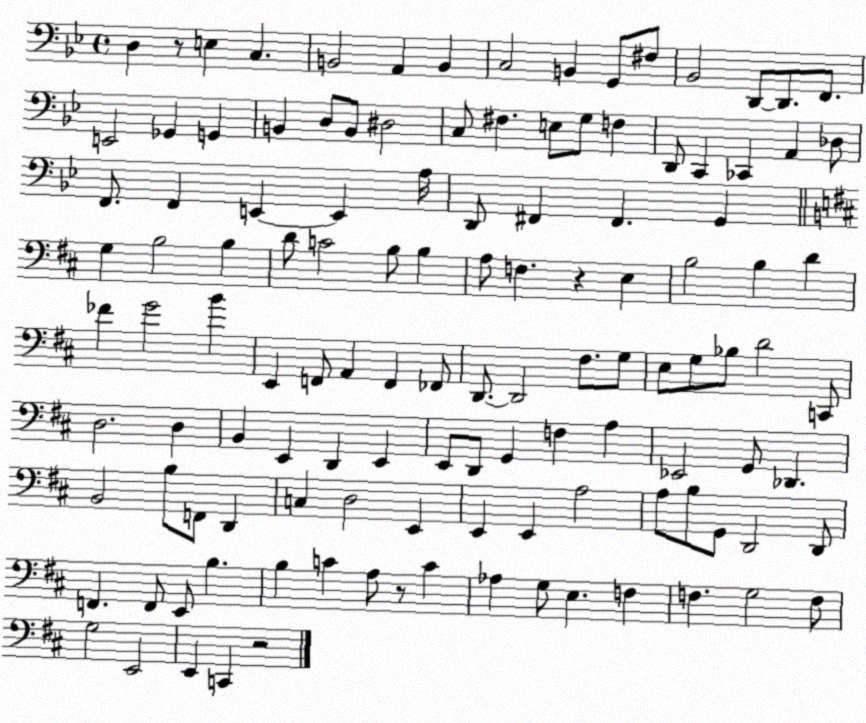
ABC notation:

X:1
T:
M:C
L:1/8
K:Bb clef=bass
D,2 z =E,2 C,3 | =B,,4 A,,2 =B,,2 | C,4 =B,,2 G,, ^F, | B,,4 D,,- D,,3/2 F,,3/2 |
=E,,4 _G,,2 =G,,2 | =B,,2 D, =B,, ^D,4 | C, ^F,3 =E, G, =F,2 | D,, C,,2 _C,,2 A,,2 _D, |
F,,3/2 F,,2 =E,,2- =E,,2 A,/2 | D,, ^F,,2 ^F,,3 G,,2 ||
K:Bm clef=bass
G,2 B,4 B,2 | D =C4 B, B,2 | A, =F,3 z2 E,2 | B,4 B,2 D2 |
_F2 G4 B2 | E,,2 =F,, A,,2 =F,,2 _F,, | D,,3/2- D,,4 F,3/2 G, | E, G, _B, D4 =C,, |
D,6 D,2 | B,,2 E,,2 D,,2 E,,2 | E,, D,, G,,2 =F,2 A,2 | _E,,4 G,, _D,,3 |
B,,4 B, =F,, D,,2 | =C,2 D,4 E,,2 | E,,2 E,,2 A,4 | A, B, G,, D,,4 D,, |
=F,,3 =F,, E,, B,3 | B,2 =C2 A, z =C2 | _A,2 G, E,3 =F,2 | =F,3 G,4 =F, |
G,4 E,,4 | E,,2 =C,,2 z4 |]